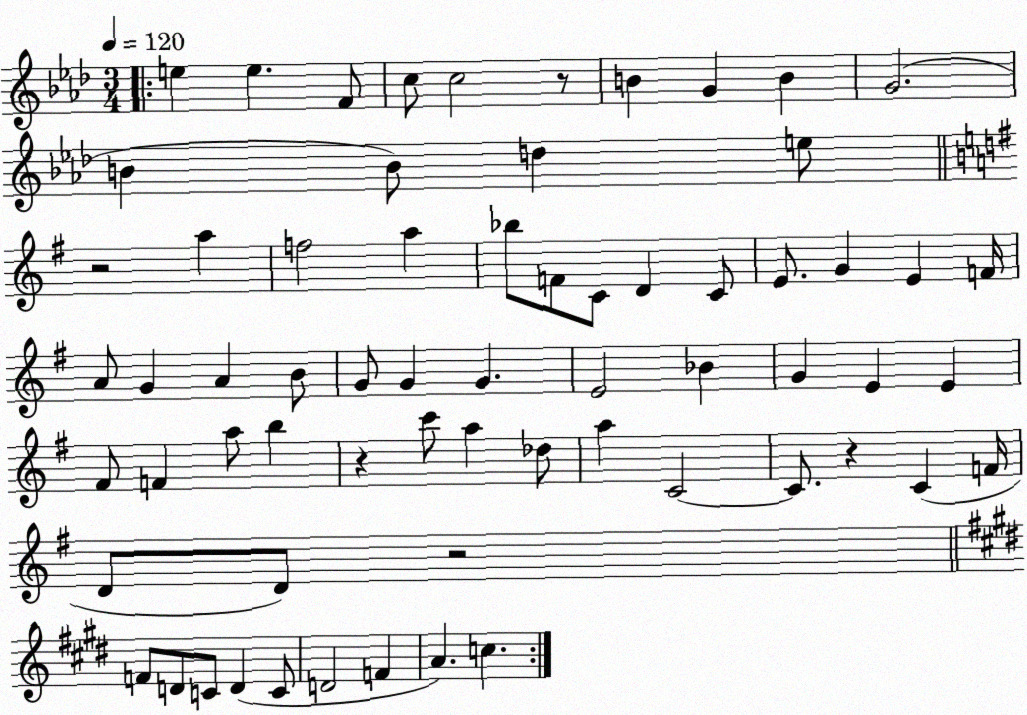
X:1
T:
M:3/4
L:1/8
Q:1/4=120
K:Ab
|: =e2 =e3 F | c c4 z | =B2 G2 =B2 | (G6 |
=B2 =B) =d2 =e ||
K:G
z4 a2 | =f4 a2 | _b =F C D2 C | E3/2 G2 E2 =F/2 |
A G2 A2 B | G G2 G3 | E4 _B2 | G2 E2 E2 |
F =F2 a b2 | z2 c' a2 _d | a2 C4- | C3/2 z2 (C2 =F/2 |
D D) z4 ||
K:E
=F =D =C (=D2 =C | =D4 =F2 | A3) =c3 :|